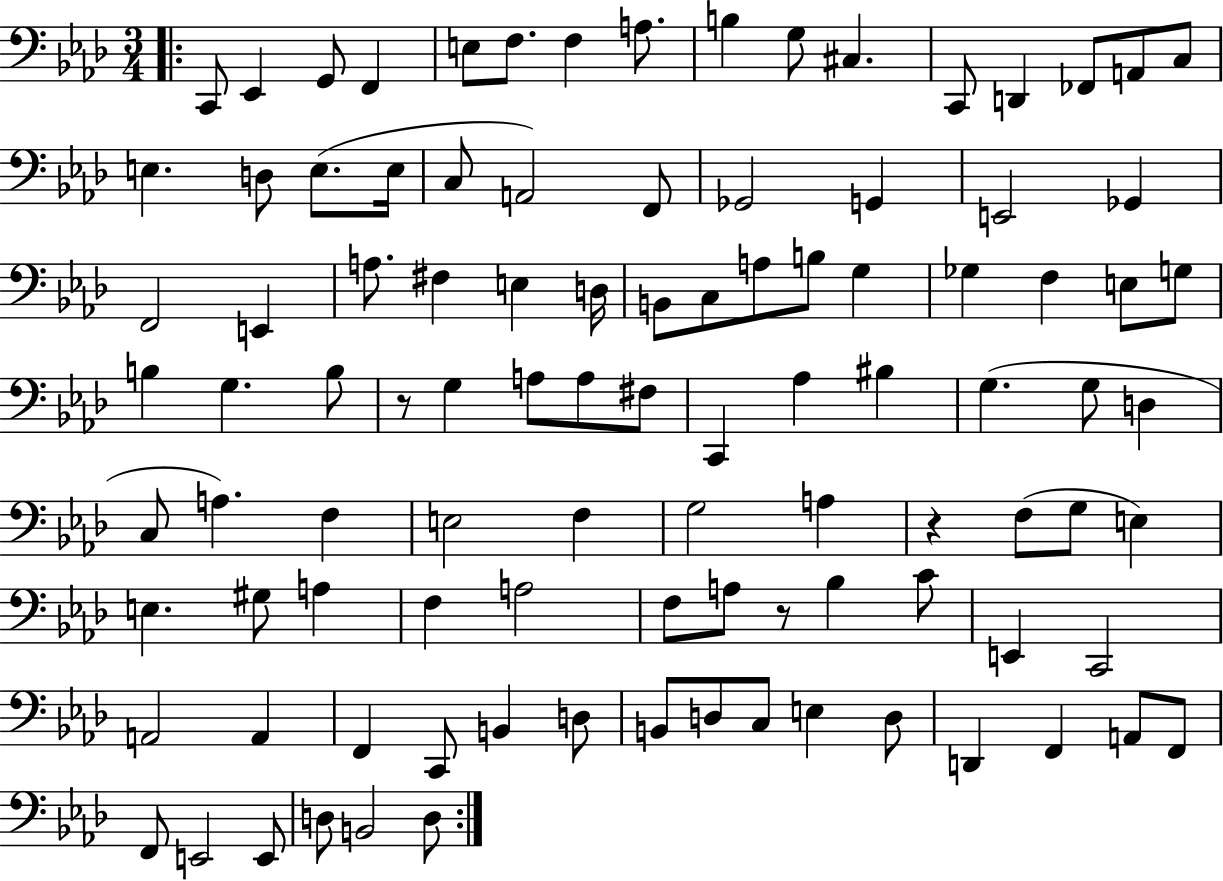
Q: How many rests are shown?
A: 3